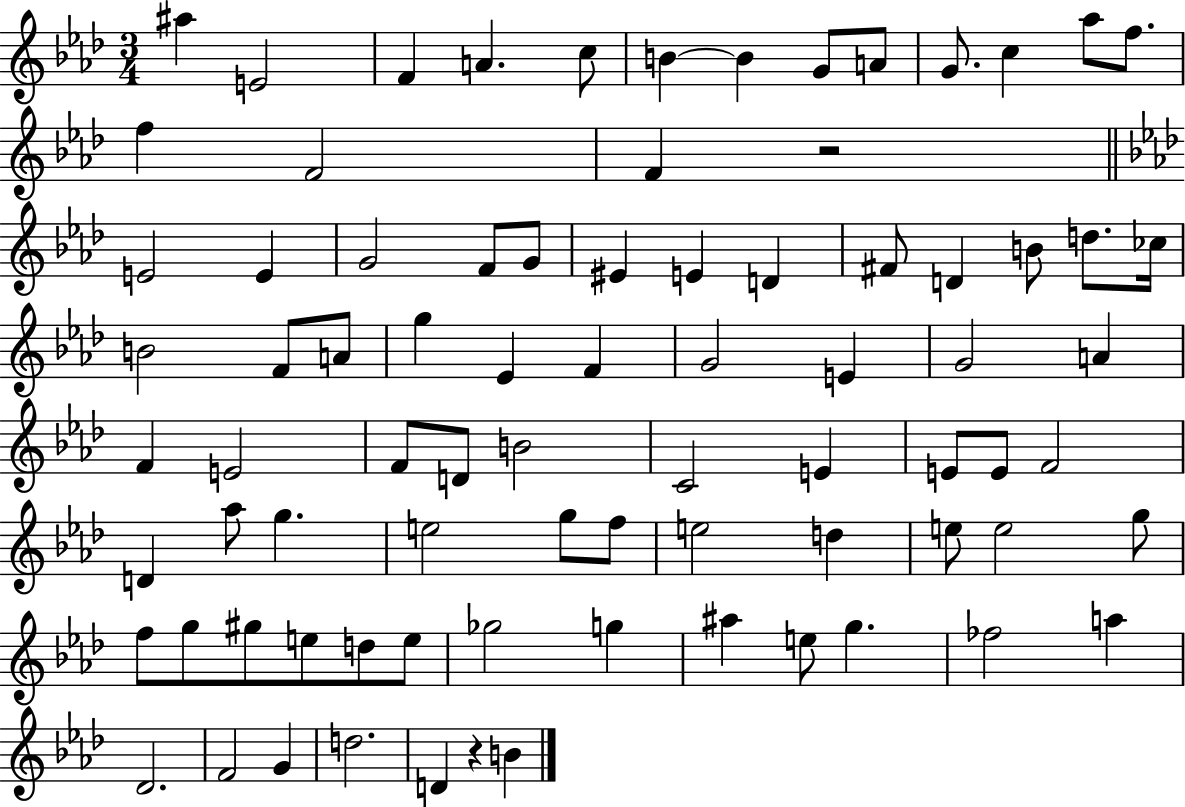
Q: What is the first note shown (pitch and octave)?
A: A#5